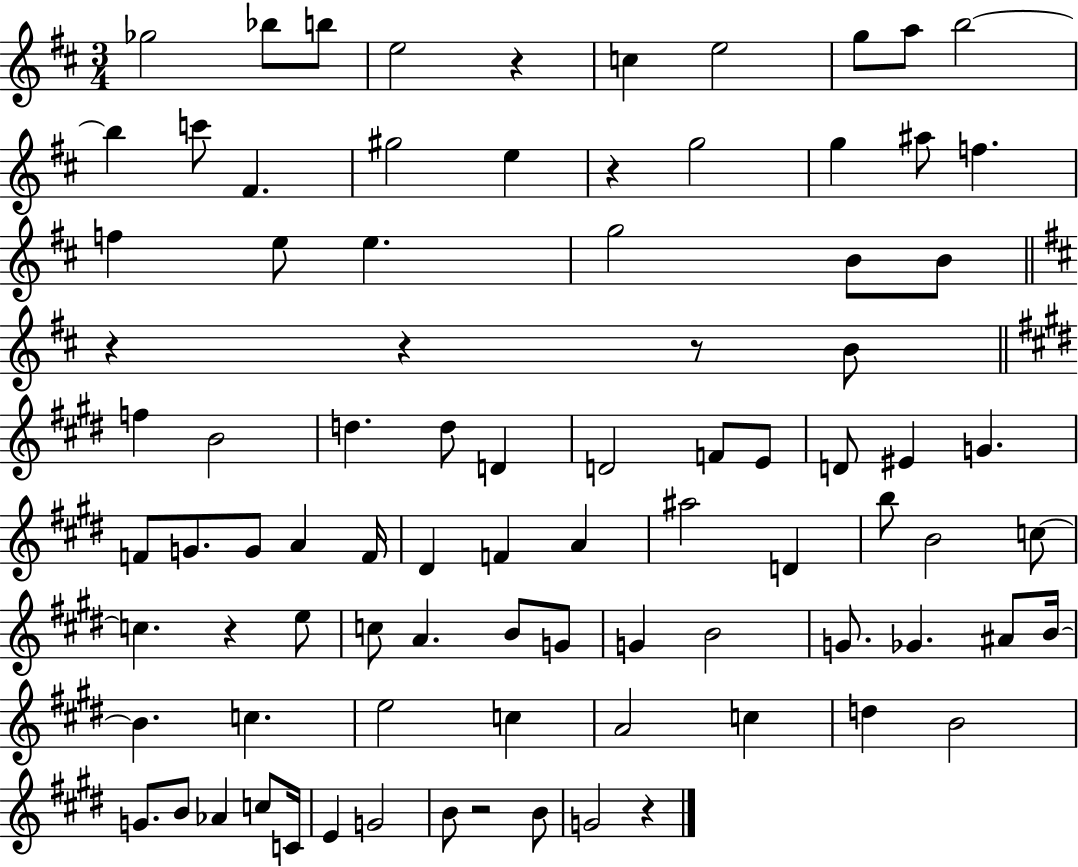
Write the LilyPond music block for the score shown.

{
  \clef treble
  \numericTimeSignature
  \time 3/4
  \key d \major
  ges''2 bes''8 b''8 | e''2 r4 | c''4 e''2 | g''8 a''8 b''2~ | \break b''4 c'''8 fis'4. | gis''2 e''4 | r4 g''2 | g''4 ais''8 f''4. | \break f''4 e''8 e''4. | g''2 b'8 b'8 | \bar "||" \break \key b \minor r4 r4 r8 b'8 | \bar "||" \break \key e \major f''4 b'2 | d''4. d''8 d'4 | d'2 f'8 e'8 | d'8 eis'4 g'4. | \break f'8 g'8. g'8 a'4 f'16 | dis'4 f'4 a'4 | ais''2 d'4 | b''8 b'2 c''8~ | \break c''4. r4 e''8 | c''8 a'4. b'8 g'8 | g'4 b'2 | g'8. ges'4. ais'8 b'16~ | \break b'4. c''4. | e''2 c''4 | a'2 c''4 | d''4 b'2 | \break g'8. b'8 aes'4 c''8 c'16 | e'4 g'2 | b'8 r2 b'8 | g'2 r4 | \break \bar "|."
}